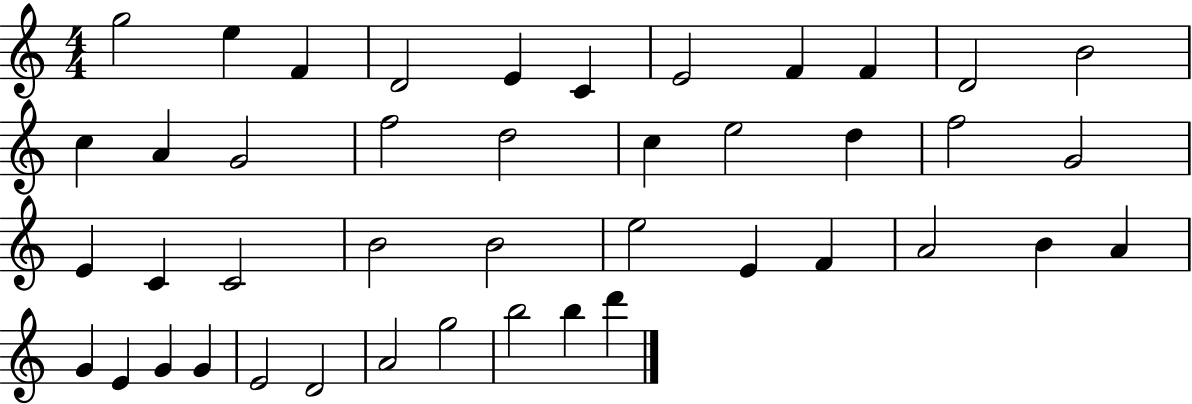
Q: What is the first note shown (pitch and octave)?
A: G5